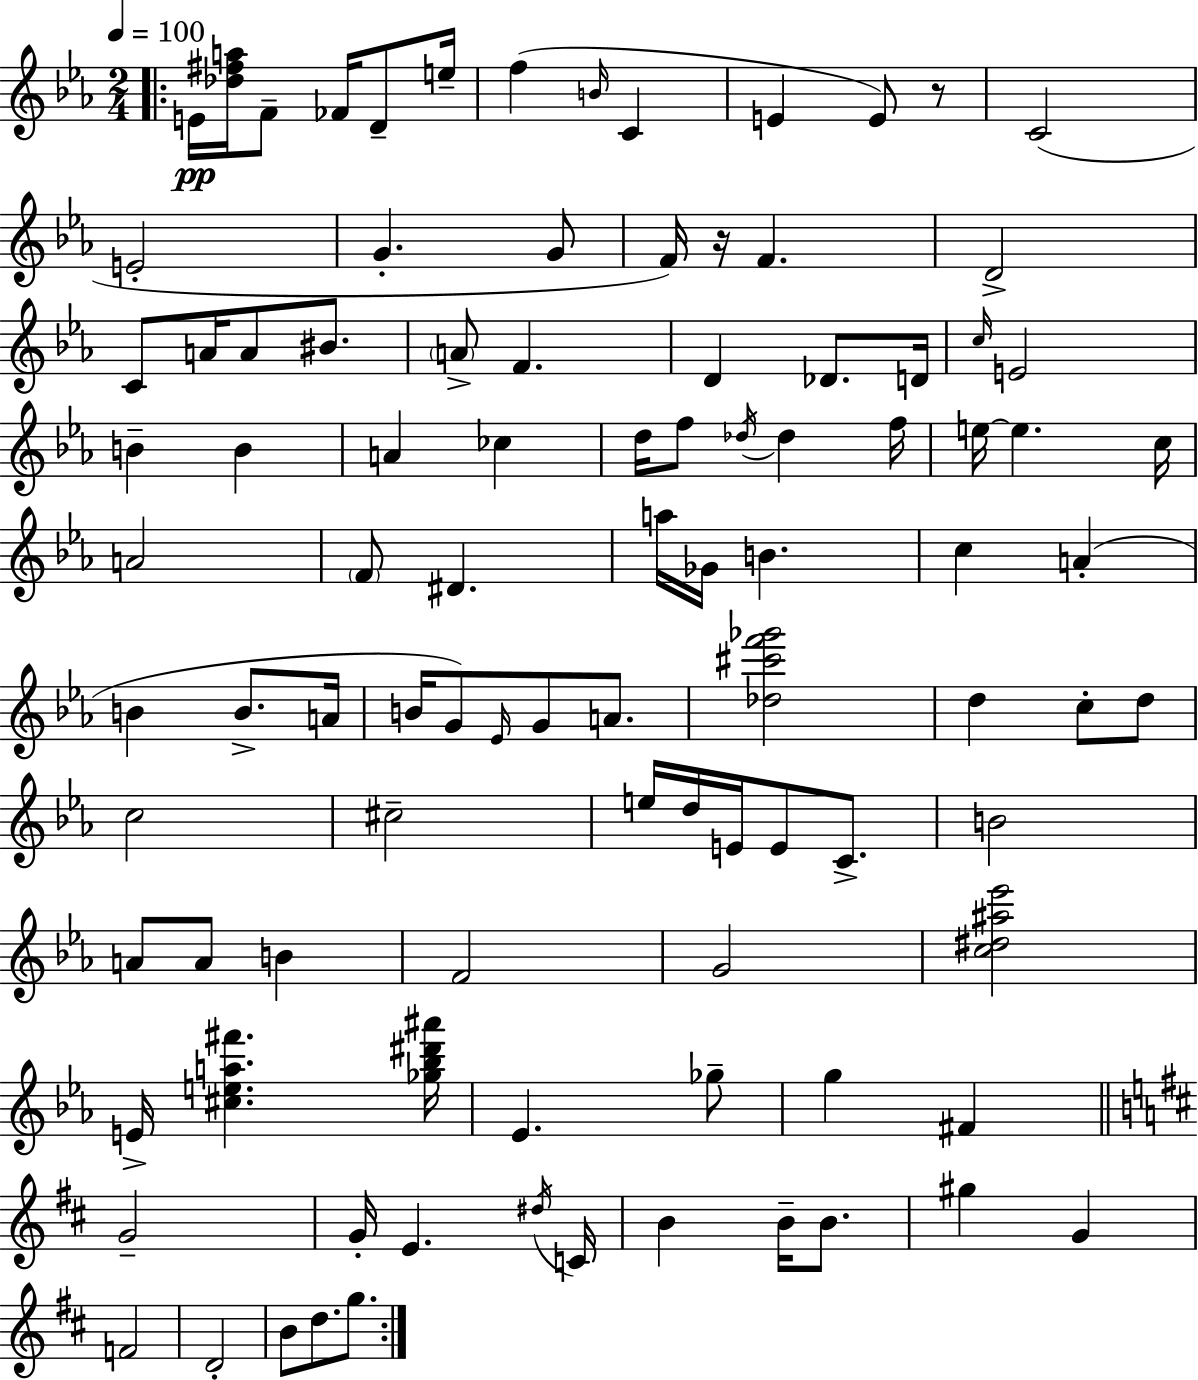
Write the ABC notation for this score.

X:1
T:
M:2/4
L:1/8
Q:1/4=100
K:Cm
|: !pp!=E/2 [_d^f=a]/2 !tenuto!=F _F/2 !tenuto!=D !tenuto!=e/2 | (f2 {=B/2} C2 | =E2 =E) z | (C4 |
.=E4 | .G3 G | F/2) z/2 F3 | !accent!D4 |
C =A/2 =A ^B3/2 | !accent!=A F3 | D2 _D3/2 =D/2 | {c/2} =E4 |
!tenuto!=B2 =B2 | =A2 _c2 | d/2 f {/_d/2} _d2 f/2 | =e/2- =e3 c/2 |
=A4 | F ^D3 | =a/2 _G/2 =B3 | c2 (.=A2 |
=B2 !accent!=B3/2 =A/2 | =B/2 G) {E/2} G =A3/2 | [_d^c'f'_g']4 | d2 .c d |
c4 | !tenuto!^c4 | =e/2 d/2 =E/2 =E !accent!C3/2 | =B4 |
=A =A =B2 | F4 | G4 | [c^d^ae']4 |
!accent!=E/2 [^c=e=a^f']3 [_gb^d'^a']/2 | E3 !tenuto!_g | g2 ^F2 ||
K:Bm
!tenuto!G4 | .G/2 E3 {/^d/2} =C/2 | B2 !tenuto!B/2 B3/2 | ^g2 =G2 |
=F4 | .D4 | B d3/2 g3/2 :|